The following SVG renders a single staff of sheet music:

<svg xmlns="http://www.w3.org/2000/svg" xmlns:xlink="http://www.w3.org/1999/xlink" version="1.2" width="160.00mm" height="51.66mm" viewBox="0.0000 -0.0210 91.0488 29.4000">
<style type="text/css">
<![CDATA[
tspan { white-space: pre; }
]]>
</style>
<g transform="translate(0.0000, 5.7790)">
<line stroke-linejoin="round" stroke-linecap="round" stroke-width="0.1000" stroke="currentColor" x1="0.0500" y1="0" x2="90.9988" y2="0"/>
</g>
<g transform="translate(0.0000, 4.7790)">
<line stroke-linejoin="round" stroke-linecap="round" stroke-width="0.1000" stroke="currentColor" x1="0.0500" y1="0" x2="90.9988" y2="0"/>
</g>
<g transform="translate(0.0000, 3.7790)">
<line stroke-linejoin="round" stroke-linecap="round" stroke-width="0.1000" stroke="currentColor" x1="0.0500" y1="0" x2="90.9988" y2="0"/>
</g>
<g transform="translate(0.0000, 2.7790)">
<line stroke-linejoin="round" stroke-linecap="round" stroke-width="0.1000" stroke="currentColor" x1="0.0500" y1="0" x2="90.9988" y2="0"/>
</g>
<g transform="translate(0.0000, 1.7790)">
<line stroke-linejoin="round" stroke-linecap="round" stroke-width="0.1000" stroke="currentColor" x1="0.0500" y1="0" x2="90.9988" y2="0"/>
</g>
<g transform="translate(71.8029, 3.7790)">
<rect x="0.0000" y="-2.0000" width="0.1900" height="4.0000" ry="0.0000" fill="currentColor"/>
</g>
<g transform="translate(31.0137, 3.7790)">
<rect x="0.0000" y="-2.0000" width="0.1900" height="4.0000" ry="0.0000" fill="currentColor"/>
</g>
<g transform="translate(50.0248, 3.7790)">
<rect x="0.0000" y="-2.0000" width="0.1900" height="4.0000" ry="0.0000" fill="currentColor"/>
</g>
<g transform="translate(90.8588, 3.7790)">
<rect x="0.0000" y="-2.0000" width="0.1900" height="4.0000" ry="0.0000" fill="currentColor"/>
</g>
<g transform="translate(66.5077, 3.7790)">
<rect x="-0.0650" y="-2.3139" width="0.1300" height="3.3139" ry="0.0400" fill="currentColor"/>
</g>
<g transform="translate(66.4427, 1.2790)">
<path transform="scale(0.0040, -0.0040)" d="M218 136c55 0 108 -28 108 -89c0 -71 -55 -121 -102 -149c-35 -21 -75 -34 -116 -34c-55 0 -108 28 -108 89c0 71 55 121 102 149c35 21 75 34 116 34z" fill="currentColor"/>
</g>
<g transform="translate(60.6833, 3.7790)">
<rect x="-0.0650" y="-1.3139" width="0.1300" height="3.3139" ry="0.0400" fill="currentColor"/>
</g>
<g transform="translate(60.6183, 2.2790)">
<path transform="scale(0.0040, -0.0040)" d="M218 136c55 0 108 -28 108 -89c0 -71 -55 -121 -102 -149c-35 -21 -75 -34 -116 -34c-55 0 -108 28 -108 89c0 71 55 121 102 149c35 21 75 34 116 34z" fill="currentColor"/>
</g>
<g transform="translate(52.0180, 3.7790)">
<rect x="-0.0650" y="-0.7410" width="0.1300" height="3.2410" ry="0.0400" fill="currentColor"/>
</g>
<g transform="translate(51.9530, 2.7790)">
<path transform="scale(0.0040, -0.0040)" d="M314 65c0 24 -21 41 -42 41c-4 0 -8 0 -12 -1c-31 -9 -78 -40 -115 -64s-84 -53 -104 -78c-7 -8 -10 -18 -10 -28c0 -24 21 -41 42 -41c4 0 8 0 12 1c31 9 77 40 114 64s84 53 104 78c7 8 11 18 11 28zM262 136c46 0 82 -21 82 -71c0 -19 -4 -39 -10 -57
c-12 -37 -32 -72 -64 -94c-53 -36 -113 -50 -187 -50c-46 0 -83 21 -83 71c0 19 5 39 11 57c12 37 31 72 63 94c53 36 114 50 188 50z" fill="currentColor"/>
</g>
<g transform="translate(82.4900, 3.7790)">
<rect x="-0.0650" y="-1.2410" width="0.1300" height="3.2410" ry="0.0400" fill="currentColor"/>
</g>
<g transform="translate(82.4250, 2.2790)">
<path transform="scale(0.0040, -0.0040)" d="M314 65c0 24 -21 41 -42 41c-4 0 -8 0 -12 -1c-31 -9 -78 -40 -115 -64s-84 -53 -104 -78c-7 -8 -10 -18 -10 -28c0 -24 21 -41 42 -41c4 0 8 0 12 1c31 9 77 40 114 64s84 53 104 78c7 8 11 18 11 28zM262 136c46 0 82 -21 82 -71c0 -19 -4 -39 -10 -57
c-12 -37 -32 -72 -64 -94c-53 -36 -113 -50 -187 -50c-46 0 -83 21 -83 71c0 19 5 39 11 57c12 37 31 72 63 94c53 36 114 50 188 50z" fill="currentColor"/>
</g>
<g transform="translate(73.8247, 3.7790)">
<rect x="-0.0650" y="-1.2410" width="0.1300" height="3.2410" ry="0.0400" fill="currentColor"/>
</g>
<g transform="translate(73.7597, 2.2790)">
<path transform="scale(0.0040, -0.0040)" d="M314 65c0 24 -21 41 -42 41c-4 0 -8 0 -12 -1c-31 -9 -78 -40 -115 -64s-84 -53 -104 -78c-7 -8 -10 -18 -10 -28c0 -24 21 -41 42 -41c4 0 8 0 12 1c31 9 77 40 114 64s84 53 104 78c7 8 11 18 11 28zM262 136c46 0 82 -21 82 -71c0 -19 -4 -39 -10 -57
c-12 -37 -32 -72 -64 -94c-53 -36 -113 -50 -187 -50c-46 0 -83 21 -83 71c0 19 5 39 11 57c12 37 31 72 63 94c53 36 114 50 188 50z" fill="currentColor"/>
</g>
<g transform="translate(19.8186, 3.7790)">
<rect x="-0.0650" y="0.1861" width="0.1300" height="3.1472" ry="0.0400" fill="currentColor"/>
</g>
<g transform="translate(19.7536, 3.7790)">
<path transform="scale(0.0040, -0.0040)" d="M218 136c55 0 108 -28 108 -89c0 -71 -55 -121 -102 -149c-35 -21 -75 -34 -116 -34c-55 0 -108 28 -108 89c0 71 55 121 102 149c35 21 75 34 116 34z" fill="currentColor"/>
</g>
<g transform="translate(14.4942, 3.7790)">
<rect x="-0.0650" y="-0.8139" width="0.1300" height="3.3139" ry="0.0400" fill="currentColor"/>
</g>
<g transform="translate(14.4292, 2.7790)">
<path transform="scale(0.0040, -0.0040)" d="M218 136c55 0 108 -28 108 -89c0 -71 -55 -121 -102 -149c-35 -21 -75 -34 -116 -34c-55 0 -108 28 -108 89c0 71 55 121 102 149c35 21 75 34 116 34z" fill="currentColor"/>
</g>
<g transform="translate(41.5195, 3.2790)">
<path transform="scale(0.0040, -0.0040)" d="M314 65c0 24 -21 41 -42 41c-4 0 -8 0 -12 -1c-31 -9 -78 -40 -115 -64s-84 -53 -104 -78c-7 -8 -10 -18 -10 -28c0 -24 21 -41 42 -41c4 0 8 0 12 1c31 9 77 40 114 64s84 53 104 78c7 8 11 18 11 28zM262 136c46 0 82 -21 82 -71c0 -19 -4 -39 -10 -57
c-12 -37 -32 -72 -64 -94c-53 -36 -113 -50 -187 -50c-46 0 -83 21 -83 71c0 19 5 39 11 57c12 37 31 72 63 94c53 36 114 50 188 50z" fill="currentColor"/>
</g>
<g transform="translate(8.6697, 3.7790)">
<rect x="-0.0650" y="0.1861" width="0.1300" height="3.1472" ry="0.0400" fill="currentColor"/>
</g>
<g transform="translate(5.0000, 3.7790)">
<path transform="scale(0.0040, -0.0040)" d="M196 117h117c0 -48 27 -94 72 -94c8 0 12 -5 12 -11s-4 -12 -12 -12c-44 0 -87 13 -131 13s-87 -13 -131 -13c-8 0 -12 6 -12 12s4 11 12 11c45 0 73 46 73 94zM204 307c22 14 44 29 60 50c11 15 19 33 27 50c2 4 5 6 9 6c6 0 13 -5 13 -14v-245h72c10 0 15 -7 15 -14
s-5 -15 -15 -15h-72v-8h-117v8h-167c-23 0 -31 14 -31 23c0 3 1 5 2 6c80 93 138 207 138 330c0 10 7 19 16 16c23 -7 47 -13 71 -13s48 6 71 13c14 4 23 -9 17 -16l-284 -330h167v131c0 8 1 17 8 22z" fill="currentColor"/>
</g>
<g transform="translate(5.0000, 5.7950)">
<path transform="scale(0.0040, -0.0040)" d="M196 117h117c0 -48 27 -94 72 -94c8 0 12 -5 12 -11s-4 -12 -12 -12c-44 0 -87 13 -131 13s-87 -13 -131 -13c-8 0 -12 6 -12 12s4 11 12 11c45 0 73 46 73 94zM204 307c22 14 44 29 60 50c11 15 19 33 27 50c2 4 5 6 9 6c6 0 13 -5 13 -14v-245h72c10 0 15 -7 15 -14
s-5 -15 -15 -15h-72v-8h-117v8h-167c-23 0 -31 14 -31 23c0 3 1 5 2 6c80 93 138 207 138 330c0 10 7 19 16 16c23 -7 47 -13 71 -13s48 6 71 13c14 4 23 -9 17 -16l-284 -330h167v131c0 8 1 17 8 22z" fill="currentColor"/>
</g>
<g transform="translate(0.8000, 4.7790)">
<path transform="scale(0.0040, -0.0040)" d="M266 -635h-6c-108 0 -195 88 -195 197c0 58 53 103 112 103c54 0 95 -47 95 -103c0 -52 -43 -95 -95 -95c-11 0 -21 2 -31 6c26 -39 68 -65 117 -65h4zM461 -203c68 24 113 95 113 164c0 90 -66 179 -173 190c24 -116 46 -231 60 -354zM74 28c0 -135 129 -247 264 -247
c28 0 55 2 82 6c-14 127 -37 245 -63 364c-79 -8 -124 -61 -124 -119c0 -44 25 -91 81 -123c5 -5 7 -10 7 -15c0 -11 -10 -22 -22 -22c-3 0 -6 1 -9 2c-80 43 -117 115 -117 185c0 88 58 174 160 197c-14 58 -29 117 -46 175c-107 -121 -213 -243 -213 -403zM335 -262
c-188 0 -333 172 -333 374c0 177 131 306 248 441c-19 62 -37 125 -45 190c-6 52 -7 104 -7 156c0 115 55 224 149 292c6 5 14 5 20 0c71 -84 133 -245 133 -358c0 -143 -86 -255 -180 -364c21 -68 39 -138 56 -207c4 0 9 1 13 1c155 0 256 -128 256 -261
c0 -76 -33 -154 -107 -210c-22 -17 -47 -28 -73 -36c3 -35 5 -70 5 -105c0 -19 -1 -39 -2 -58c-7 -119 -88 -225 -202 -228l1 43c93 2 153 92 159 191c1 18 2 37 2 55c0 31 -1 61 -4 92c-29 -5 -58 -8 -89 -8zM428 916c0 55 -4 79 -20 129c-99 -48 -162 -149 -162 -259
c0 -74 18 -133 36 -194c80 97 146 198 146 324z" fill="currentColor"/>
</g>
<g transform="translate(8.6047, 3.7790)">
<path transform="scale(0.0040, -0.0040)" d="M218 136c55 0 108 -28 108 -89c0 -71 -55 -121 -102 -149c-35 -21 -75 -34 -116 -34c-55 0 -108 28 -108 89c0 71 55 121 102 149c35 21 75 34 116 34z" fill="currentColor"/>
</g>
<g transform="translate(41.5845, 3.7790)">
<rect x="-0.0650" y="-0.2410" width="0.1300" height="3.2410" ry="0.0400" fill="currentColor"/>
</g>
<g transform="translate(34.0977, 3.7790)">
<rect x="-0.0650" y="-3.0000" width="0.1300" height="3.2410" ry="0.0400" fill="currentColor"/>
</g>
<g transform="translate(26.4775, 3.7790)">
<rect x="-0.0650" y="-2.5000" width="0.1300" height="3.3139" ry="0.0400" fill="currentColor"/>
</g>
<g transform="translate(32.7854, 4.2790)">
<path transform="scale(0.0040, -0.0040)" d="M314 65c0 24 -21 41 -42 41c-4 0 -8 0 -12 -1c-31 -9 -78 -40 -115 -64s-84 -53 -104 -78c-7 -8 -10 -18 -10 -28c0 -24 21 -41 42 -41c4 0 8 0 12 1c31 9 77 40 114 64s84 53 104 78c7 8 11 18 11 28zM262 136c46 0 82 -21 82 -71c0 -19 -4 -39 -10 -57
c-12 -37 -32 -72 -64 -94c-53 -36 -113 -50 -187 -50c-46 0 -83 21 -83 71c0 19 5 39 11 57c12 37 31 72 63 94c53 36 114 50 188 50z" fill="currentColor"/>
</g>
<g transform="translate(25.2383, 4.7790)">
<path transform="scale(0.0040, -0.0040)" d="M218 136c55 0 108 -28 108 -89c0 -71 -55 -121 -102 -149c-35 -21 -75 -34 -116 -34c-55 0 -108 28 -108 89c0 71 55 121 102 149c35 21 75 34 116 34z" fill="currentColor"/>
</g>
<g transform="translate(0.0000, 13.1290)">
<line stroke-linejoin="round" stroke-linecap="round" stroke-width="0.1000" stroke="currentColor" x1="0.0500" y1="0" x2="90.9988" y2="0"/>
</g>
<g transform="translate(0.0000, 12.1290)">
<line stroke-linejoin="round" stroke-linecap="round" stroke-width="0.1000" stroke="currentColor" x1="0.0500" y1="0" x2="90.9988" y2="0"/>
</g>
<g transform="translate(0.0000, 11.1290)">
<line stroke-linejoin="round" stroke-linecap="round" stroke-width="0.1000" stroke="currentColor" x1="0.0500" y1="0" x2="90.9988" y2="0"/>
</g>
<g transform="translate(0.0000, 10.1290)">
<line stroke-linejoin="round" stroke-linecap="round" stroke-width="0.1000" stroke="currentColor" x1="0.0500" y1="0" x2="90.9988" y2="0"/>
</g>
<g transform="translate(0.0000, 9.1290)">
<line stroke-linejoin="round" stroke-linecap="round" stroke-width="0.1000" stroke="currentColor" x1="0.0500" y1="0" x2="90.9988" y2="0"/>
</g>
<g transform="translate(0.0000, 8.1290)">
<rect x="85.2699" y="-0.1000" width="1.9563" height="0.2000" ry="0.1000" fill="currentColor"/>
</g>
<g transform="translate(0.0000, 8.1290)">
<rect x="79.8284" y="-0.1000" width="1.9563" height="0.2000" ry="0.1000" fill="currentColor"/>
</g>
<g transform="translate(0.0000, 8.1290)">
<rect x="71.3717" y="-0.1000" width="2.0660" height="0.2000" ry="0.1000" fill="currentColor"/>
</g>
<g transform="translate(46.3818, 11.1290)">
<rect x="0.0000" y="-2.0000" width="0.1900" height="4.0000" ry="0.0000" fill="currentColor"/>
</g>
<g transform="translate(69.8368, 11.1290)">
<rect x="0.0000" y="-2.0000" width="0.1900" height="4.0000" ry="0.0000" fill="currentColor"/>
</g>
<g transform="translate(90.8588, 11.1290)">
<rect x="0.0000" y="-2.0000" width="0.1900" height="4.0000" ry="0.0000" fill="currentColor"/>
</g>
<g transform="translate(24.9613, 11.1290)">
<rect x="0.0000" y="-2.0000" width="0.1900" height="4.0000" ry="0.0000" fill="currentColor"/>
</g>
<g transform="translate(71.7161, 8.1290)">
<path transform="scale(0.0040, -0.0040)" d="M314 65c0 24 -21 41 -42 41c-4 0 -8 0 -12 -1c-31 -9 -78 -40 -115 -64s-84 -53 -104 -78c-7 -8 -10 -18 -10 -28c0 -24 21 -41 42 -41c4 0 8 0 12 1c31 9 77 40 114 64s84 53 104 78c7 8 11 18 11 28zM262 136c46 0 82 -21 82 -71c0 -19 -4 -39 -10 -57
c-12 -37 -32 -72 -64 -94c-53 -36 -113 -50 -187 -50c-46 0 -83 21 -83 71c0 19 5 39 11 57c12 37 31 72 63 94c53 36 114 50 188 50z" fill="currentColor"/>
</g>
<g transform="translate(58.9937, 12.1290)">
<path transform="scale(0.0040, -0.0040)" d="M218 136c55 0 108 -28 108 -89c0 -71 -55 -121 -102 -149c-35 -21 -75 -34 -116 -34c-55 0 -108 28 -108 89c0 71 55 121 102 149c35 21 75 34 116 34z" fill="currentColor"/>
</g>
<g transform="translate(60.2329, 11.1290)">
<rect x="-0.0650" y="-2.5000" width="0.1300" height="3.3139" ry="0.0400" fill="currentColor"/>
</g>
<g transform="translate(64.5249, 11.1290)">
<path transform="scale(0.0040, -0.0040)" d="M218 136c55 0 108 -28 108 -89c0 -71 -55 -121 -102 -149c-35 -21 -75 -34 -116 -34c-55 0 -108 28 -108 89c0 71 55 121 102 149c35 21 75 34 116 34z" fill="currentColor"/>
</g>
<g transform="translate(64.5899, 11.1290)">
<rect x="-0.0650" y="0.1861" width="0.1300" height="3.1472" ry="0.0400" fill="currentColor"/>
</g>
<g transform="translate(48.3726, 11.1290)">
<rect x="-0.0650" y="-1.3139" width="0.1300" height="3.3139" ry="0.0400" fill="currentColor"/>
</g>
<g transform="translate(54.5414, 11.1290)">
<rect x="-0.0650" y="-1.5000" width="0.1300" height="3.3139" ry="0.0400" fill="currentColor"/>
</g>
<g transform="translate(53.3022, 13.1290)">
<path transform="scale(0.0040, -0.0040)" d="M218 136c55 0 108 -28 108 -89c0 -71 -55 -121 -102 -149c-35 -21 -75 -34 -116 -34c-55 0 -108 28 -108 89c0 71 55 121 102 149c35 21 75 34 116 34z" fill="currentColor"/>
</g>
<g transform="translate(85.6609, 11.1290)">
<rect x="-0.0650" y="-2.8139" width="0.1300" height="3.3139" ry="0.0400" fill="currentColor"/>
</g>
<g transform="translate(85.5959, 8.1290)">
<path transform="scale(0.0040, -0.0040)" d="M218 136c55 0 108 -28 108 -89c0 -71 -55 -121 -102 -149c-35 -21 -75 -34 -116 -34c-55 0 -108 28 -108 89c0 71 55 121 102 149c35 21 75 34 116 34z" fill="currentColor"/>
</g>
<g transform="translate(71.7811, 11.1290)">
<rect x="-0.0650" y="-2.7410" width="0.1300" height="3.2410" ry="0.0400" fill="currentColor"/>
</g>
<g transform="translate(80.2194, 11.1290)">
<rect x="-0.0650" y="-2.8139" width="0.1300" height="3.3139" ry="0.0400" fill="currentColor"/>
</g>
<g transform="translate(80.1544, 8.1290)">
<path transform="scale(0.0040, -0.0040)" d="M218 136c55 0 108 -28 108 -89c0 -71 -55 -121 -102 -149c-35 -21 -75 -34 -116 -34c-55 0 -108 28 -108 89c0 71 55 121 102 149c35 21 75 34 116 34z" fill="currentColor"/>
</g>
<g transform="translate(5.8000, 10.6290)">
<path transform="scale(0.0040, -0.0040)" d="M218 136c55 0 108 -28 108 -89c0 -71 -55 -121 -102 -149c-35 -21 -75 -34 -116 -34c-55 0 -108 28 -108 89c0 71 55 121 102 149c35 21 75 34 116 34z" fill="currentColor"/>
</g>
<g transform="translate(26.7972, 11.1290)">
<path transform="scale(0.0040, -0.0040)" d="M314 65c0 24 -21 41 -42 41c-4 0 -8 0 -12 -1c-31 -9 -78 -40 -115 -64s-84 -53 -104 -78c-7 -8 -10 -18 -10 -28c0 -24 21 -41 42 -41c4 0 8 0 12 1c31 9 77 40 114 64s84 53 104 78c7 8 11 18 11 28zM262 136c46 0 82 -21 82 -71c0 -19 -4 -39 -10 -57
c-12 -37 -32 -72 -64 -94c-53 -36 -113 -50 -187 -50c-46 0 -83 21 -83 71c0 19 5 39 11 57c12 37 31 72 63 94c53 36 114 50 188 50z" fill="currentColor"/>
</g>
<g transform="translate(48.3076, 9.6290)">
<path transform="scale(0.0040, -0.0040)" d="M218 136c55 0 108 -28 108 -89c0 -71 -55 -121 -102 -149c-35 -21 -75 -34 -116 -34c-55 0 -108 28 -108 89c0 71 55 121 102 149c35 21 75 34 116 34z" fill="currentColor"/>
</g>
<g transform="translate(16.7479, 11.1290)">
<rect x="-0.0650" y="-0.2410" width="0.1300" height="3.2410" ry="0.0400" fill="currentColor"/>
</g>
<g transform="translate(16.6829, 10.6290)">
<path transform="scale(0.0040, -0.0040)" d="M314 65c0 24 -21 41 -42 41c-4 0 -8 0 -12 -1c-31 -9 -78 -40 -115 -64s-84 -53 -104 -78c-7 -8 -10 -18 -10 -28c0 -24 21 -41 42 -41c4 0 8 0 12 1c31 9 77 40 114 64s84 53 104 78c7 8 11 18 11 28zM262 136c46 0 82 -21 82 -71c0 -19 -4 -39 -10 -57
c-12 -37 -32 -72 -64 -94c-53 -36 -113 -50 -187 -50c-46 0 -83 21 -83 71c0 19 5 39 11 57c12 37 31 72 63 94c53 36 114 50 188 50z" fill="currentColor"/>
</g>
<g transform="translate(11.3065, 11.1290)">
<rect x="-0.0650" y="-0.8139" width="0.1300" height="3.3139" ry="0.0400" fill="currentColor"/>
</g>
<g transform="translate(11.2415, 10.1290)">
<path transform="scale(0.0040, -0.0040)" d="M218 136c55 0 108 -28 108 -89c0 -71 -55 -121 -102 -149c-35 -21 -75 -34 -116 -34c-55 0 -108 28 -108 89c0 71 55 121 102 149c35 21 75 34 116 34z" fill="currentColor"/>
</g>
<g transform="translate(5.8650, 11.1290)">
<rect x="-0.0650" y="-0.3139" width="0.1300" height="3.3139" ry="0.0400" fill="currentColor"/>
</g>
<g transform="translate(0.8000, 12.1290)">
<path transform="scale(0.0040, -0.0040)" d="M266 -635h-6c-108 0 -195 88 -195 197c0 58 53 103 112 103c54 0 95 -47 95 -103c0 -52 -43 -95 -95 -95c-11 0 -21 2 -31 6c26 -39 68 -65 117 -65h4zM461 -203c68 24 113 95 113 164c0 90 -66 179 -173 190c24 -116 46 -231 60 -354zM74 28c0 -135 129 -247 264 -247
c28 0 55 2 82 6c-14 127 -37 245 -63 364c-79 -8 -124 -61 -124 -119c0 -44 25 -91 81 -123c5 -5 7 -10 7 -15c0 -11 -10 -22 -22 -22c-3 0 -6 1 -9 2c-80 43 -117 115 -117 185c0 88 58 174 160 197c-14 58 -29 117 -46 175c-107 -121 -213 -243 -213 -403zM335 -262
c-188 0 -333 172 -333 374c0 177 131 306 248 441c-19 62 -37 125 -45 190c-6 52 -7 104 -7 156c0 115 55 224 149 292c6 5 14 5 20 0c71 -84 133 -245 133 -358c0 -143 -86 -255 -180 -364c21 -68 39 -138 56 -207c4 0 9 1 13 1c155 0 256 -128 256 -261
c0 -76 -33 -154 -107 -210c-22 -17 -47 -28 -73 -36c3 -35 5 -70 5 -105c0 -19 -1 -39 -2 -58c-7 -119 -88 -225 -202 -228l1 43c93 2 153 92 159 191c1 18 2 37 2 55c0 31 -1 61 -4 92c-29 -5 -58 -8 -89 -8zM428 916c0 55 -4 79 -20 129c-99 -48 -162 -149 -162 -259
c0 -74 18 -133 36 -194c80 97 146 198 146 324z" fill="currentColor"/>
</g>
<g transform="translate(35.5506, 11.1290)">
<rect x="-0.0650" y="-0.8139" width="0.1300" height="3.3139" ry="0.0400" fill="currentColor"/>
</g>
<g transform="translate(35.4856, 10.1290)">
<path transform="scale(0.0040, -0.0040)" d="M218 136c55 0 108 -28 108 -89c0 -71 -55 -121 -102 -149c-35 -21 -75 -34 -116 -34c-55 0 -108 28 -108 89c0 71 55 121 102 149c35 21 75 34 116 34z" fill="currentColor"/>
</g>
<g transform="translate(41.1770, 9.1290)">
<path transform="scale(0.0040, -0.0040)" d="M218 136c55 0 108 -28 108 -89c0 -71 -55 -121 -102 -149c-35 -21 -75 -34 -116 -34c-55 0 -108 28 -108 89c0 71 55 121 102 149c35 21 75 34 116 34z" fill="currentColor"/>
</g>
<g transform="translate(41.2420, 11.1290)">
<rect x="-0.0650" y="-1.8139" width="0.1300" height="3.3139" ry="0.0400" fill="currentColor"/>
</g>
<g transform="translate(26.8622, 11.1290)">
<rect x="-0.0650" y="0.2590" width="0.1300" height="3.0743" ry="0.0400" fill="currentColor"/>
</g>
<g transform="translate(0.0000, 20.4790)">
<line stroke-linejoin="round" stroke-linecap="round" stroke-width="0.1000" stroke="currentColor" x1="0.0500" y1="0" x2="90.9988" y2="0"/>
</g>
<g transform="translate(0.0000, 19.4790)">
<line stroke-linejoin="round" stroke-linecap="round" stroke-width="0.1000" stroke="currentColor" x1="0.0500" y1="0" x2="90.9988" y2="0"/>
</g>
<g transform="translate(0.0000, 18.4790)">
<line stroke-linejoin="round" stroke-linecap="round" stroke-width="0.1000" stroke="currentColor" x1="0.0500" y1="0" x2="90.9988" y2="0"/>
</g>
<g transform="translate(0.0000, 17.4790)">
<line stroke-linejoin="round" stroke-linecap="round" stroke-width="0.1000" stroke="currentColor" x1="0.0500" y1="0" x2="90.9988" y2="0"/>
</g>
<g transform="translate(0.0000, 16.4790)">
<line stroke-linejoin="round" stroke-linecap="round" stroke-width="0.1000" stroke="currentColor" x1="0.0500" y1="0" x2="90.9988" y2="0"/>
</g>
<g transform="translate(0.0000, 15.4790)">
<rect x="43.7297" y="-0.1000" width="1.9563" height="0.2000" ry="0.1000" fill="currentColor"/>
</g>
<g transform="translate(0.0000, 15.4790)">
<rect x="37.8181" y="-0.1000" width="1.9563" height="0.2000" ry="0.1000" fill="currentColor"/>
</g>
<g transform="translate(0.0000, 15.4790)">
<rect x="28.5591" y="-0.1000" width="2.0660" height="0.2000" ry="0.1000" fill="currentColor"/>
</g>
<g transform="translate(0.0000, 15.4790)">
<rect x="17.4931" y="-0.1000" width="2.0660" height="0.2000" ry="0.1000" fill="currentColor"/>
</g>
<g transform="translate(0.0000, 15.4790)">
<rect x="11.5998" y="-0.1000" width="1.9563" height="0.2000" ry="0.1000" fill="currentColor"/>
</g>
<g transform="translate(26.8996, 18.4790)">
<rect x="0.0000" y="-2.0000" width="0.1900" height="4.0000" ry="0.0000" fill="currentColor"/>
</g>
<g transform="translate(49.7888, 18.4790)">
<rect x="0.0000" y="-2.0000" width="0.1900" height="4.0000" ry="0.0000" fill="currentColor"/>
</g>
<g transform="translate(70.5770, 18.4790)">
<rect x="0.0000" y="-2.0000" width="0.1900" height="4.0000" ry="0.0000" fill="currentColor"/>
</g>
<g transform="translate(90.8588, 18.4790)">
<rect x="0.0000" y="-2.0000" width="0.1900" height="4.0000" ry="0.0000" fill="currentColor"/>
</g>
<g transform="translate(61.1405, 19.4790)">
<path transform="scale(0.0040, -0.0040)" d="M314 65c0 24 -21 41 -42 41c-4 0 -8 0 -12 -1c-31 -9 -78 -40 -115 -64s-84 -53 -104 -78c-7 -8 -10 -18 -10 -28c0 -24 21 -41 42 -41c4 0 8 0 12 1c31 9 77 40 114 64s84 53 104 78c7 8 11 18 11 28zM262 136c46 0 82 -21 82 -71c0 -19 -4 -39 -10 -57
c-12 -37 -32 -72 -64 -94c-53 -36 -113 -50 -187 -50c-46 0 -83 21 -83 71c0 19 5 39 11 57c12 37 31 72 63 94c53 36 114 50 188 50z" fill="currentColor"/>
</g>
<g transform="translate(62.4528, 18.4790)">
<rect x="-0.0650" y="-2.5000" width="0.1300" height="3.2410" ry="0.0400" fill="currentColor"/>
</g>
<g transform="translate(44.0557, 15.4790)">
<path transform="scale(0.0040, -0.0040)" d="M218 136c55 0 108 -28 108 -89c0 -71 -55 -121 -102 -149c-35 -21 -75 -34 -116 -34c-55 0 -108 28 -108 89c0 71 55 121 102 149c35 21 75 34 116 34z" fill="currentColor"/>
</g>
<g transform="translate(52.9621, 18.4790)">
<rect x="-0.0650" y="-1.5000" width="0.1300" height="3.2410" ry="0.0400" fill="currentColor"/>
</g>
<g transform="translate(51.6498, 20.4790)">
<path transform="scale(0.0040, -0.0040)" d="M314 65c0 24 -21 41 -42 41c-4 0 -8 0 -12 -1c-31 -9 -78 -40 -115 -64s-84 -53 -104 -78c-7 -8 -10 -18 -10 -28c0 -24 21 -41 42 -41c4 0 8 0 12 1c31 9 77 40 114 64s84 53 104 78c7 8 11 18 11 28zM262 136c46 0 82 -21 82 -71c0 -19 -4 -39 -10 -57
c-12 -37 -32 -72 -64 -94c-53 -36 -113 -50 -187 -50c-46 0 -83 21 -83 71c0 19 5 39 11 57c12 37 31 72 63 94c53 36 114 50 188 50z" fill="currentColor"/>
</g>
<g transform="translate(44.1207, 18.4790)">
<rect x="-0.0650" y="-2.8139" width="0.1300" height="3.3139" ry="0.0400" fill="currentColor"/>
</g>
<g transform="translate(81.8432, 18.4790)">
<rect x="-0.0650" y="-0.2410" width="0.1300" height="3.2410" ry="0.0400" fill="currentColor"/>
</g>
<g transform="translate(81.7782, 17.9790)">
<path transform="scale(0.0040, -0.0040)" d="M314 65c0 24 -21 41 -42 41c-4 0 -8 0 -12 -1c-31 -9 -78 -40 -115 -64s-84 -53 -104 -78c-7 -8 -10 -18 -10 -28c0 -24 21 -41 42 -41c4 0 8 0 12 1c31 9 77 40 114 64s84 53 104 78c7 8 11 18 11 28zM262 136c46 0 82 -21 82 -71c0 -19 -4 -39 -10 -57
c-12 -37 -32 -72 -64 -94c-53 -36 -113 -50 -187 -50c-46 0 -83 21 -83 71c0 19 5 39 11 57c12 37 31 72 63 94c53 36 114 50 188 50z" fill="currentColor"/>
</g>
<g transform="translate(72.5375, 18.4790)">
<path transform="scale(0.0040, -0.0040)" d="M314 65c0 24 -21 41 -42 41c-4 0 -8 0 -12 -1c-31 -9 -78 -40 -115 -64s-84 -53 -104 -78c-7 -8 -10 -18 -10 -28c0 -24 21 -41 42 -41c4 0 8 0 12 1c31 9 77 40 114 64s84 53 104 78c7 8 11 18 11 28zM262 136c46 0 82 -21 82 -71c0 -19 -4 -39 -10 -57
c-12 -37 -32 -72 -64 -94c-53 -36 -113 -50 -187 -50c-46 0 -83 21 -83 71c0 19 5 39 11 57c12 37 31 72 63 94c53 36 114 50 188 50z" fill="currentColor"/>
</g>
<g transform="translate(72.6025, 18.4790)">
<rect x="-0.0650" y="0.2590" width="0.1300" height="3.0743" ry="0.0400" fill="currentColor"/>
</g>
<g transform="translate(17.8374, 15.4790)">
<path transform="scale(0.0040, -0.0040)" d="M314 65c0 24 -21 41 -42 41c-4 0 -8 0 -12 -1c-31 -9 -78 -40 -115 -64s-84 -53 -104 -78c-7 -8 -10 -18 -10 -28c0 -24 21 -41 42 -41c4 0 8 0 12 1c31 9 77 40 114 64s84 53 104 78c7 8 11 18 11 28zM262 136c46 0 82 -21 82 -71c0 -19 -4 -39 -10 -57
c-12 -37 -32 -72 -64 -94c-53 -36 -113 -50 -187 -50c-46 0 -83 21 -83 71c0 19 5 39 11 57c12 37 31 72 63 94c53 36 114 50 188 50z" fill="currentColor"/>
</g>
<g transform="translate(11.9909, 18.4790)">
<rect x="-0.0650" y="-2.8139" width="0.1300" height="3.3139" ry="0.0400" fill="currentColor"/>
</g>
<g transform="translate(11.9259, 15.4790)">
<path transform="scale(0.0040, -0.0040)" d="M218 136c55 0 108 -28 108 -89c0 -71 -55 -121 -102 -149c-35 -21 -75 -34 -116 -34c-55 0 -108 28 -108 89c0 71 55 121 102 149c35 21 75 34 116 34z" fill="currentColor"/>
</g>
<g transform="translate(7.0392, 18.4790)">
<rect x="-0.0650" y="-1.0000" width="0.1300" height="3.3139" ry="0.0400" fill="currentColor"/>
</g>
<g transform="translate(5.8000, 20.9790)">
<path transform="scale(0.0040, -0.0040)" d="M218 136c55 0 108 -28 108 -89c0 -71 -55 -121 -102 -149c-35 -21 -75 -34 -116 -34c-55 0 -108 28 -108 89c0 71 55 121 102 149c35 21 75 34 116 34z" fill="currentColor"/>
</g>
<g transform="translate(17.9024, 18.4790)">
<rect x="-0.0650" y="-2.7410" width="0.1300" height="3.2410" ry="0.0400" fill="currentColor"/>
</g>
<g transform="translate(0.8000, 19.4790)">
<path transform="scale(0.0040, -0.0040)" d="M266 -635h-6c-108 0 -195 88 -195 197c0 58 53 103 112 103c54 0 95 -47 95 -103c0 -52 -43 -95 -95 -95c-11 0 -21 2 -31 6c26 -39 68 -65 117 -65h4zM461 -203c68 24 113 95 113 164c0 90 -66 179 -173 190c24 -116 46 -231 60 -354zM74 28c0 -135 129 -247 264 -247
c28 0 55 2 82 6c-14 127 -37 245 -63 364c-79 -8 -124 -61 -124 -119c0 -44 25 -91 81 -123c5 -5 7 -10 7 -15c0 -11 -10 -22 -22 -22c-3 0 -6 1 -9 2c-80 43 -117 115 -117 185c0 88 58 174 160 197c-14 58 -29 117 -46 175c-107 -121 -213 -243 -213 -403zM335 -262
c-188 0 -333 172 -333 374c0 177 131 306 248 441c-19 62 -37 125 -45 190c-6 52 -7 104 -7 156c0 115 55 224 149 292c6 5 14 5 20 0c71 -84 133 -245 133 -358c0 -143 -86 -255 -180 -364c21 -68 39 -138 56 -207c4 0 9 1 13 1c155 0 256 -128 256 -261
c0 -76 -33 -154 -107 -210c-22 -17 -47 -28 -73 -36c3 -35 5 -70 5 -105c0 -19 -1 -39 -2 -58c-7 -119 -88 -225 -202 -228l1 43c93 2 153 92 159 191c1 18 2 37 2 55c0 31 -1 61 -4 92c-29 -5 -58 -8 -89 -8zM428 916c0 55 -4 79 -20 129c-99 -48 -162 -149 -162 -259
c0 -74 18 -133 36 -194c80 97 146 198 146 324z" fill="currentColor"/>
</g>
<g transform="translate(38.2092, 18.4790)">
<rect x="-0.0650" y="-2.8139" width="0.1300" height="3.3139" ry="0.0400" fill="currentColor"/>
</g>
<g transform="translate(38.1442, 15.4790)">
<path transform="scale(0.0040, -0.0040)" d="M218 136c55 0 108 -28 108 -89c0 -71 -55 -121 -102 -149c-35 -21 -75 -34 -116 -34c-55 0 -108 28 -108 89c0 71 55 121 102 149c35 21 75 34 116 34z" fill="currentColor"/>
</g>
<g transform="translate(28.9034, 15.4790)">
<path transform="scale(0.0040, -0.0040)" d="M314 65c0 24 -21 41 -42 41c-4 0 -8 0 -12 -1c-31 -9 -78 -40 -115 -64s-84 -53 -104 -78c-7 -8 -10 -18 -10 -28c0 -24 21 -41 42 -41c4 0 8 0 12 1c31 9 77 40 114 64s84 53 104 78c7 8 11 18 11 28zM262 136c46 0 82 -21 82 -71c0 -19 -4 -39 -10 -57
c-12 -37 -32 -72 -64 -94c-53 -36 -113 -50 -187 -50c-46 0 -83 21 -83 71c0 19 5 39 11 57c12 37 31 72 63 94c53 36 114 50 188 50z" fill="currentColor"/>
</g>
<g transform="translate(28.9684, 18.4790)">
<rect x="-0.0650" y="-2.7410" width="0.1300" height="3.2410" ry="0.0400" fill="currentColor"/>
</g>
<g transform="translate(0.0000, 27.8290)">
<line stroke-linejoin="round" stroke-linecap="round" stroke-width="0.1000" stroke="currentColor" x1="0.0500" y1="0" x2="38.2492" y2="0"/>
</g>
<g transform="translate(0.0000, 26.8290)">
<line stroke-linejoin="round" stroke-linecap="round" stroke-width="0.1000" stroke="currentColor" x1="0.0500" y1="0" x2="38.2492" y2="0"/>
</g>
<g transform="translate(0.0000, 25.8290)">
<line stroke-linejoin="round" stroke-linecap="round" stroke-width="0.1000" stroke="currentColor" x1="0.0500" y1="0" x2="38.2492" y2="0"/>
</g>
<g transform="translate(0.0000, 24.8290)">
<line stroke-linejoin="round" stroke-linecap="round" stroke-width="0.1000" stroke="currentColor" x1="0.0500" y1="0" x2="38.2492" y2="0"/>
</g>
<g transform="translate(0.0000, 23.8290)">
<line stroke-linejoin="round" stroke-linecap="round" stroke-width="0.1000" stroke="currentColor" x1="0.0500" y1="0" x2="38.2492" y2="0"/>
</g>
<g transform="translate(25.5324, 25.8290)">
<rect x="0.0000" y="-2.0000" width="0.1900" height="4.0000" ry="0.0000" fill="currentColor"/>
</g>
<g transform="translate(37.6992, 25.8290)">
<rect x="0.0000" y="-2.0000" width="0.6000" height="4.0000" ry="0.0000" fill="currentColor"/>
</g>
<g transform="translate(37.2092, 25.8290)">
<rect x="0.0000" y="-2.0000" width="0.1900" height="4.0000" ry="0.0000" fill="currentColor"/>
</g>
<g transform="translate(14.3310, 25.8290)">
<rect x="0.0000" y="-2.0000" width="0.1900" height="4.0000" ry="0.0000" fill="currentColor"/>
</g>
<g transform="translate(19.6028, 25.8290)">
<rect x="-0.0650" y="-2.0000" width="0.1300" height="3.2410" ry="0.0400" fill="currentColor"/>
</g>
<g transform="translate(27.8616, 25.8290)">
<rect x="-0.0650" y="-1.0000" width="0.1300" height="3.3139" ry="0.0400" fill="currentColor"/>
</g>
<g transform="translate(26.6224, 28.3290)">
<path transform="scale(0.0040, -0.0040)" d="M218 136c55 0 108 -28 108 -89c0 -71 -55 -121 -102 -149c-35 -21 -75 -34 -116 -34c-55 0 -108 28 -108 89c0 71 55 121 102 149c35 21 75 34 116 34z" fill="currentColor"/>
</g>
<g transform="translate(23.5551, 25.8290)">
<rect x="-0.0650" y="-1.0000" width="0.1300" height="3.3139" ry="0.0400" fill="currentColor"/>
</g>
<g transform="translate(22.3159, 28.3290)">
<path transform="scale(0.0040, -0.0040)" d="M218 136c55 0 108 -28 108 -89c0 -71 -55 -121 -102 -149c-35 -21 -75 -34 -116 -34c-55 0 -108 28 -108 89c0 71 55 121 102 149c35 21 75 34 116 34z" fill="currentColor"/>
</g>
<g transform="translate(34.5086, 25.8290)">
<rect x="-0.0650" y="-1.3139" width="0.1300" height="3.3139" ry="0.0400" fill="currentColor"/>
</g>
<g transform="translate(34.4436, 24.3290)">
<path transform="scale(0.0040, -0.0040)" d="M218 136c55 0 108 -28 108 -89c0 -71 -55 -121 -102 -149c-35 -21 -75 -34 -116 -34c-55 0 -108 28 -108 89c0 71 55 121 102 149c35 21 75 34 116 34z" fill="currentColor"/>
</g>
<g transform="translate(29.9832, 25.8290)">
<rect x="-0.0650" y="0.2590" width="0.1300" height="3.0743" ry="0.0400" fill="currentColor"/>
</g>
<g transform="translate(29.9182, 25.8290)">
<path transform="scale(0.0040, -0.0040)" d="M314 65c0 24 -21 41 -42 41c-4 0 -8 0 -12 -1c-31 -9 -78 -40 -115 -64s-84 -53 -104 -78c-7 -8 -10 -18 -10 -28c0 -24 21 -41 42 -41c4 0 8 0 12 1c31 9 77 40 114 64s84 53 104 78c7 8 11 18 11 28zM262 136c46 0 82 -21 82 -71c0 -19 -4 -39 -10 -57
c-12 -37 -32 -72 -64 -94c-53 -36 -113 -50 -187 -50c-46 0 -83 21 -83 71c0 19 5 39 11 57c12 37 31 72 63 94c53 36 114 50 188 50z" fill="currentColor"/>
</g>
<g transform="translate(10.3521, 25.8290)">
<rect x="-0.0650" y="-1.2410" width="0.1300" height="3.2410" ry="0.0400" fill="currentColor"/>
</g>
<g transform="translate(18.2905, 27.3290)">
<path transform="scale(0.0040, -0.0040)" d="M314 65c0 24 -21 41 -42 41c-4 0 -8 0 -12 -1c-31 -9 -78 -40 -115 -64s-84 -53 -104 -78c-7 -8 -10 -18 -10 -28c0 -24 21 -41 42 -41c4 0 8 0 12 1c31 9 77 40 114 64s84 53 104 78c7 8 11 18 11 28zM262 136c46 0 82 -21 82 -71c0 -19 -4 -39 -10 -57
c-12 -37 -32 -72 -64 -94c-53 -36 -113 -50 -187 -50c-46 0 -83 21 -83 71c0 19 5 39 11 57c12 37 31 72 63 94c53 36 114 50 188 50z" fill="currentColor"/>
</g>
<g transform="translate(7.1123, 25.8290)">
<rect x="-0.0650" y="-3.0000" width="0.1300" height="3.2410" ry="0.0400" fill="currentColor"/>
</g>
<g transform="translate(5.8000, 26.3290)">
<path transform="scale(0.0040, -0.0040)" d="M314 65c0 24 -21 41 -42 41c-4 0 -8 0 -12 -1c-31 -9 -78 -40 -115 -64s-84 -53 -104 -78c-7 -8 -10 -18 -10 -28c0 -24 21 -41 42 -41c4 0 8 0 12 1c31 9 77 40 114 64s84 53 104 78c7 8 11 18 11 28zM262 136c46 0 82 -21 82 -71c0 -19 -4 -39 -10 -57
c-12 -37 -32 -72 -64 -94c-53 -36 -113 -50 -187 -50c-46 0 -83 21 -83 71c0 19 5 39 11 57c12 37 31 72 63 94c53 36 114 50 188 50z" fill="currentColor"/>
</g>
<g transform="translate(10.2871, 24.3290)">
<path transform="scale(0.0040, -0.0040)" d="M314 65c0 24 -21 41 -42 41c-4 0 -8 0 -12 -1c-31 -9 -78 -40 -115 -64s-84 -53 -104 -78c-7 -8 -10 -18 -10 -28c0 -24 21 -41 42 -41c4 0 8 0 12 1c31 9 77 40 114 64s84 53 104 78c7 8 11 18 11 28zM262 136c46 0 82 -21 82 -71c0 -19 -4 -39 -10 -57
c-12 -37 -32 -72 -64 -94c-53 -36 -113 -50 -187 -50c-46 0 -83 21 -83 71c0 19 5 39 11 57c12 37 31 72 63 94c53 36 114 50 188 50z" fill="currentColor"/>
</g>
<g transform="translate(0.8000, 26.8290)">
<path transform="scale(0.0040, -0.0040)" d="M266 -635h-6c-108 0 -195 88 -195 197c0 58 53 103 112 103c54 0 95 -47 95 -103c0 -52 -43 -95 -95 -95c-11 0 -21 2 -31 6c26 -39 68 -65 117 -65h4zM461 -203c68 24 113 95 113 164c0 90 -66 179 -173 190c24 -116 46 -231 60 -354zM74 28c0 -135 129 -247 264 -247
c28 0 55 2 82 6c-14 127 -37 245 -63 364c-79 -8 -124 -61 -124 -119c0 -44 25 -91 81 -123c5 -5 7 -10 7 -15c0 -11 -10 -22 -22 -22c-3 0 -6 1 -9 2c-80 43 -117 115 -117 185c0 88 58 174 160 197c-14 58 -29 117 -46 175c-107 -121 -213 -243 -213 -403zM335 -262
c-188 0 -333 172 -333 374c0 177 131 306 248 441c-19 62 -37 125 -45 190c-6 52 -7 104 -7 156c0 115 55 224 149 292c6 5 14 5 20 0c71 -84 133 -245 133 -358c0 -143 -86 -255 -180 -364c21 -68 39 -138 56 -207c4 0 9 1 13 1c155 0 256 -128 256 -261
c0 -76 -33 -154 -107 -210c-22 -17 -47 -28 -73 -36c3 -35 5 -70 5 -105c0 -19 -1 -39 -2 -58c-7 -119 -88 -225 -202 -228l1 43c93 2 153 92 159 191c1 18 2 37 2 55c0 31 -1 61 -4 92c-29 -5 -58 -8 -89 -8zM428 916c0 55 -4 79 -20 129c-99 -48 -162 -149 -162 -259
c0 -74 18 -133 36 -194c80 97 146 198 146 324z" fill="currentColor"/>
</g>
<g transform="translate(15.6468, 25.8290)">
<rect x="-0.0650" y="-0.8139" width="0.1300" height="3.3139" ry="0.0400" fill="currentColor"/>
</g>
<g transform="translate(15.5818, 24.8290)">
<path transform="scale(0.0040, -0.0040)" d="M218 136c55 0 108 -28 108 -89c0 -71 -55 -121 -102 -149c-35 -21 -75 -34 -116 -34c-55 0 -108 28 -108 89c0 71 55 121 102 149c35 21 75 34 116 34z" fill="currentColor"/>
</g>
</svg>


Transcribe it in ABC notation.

X:1
T:
M:4/4
L:1/8
K:C
B2 d2 B2 G2 | A4 c4 | d4 e2 g2 | e4 e4 |
c2 d2 c4 | B4 d2 f2 | e2 E2 G2 B2 | a4 a2 a2 |
D2 a2 a4 | a4 a2 a2 | E4 G4 | B4 c4 |
A4 e4 | d2 F4 D2 | D2 B4 e2 |]